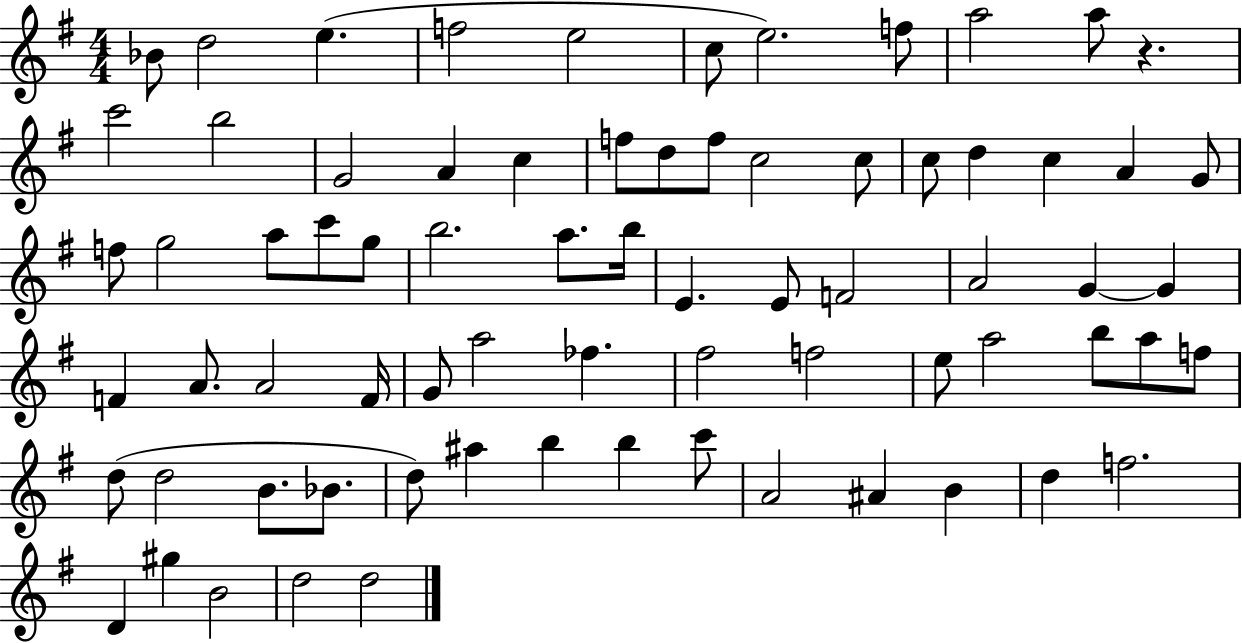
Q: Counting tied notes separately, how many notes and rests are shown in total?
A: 73